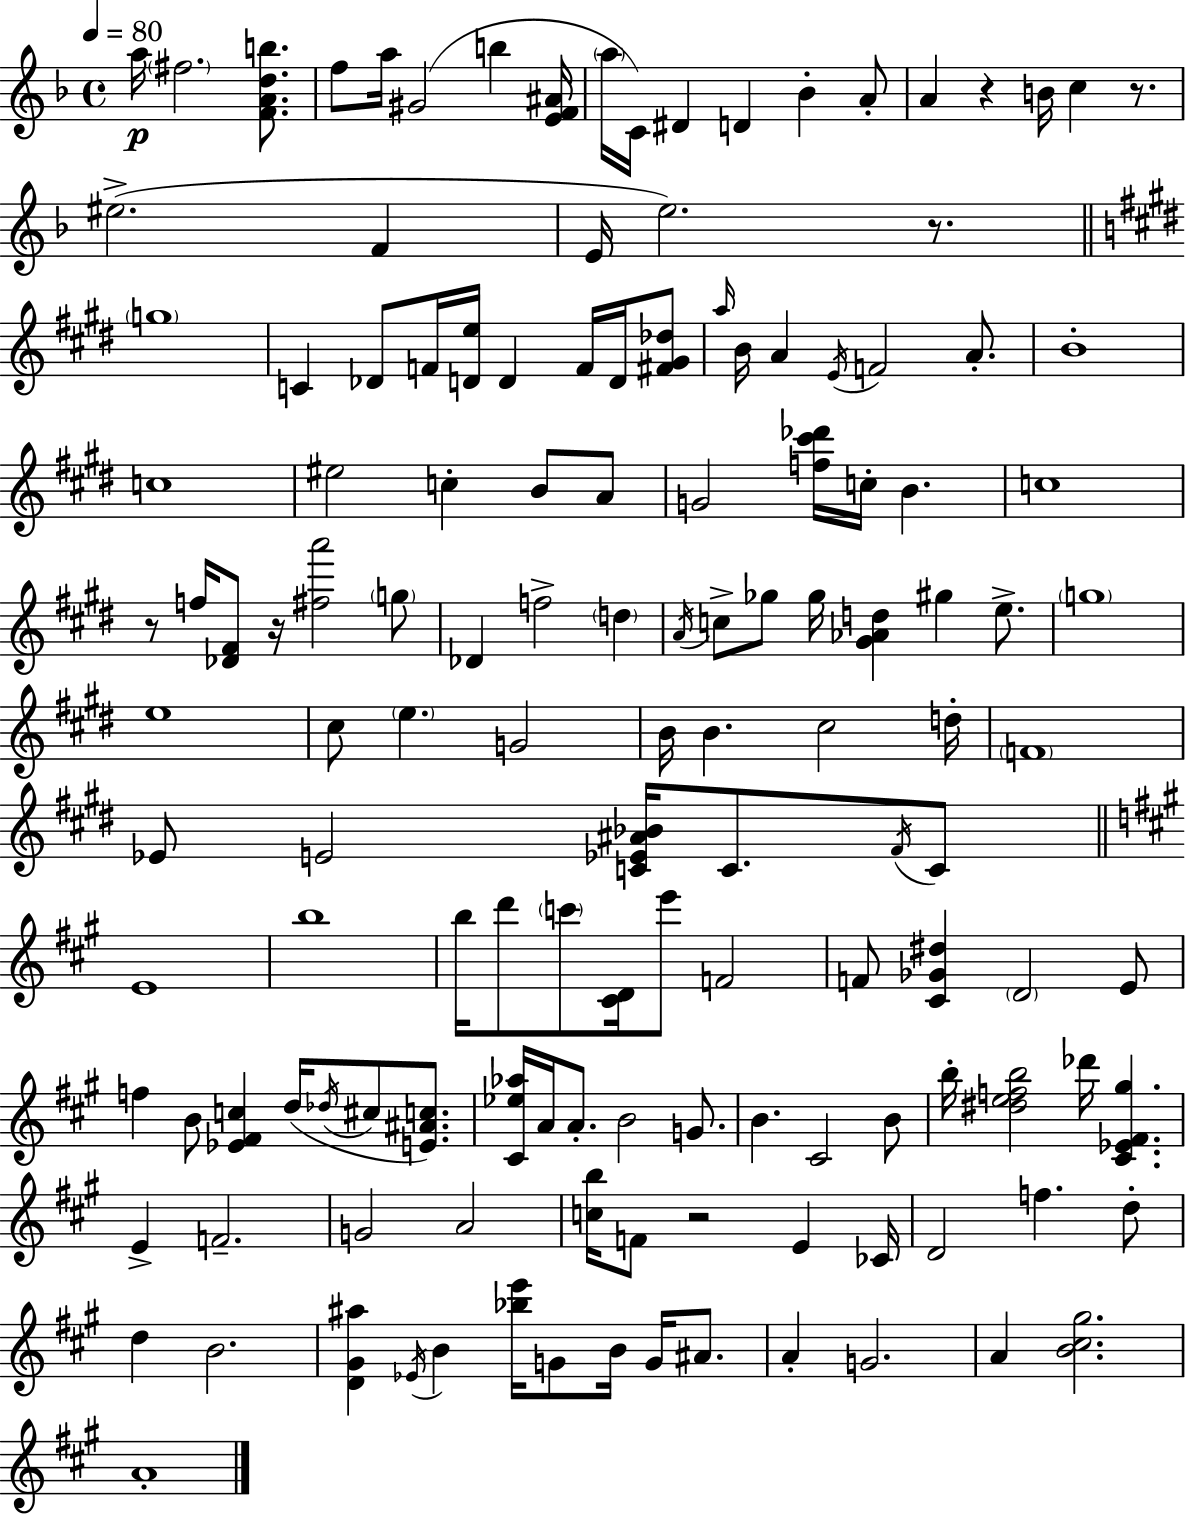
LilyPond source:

{
  \clef treble
  \time 4/4
  \defaultTimeSignature
  \key f \major
  \tempo 4 = 80
  a''16\p \parenthesize fis''2. <f' a' d'' b''>8. | f''8 a''16 gis'2( b''4 <e' f' ais'>16 | \parenthesize a''16 c'16) dis'4 d'4 bes'4-. a'8-. | a'4 r4 b'16 c''4 r8. | \break eis''2.->( f'4 | e'16 e''2.) r8. | \bar "||" \break \key e \major \parenthesize g''1 | c'4 des'8 f'16 <d' e''>16 d'4 f'16 d'16 <fis' gis' des''>8 | \grace { a''16 } b'16 a'4 \acciaccatura { e'16 } f'2 a'8.-. | b'1-. | \break c''1 | eis''2 c''4-. b'8 a'8 | g'2 <f'' cis''' des'''>16 c''16-. b'4. | c''1 | \break r8 f''16 <des' fis'>8 r16 <fis'' a'''>2 \parenthesize g''8 | des'4 f''2-> \parenthesize d''4 | \acciaccatura { a'16 } c''8-> ges''8 ges''16 <gis' aes' d''>4 gis''4 e''8.-> | \parenthesize g''1 | \break e''1 | cis''8 \parenthesize e''4. g'2 | b'16 b'4. cis''2 d''16-. | \parenthesize f'1 | \break ees'8 e'2 <c' ees' ais' bes'>16 c'8. \acciaccatura { fis'16 } c'8 | \bar "||" \break \key a \major e'1 | b''1 | b''16 d'''8 \parenthesize c'''8 <cis' d'>16 e'''8 f'2 | f'8 <cis' ges' dis''>4 \parenthesize d'2 e'8 | \break f''4 b'8 <ees' fis' c''>4 d''16( \acciaccatura { des''16 } cis''8 <e' ais' c''>8.) | <cis' ees'' aes''>16 a'16 a'8.-. b'2 g'8. | b'4. cis'2 b'8 | b''16-. <dis'' e'' f'' b''>2 des'''16 <cis' ees' fis' gis''>4. | \break e'4-> f'2.-- | g'2 a'2 | <c'' b''>16 f'8 r2 e'4 ces'16 | d'2 f''4. d''8-. | \break d''4 b'2. | <d' gis' ais''>4 \acciaccatura { ees'16 } b'4 <bes'' e'''>16 g'8 b'16 g'16 ais'8. | a'4-. g'2. | a'4 <b' cis'' gis''>2. | \break a'1-. | \bar "|."
}